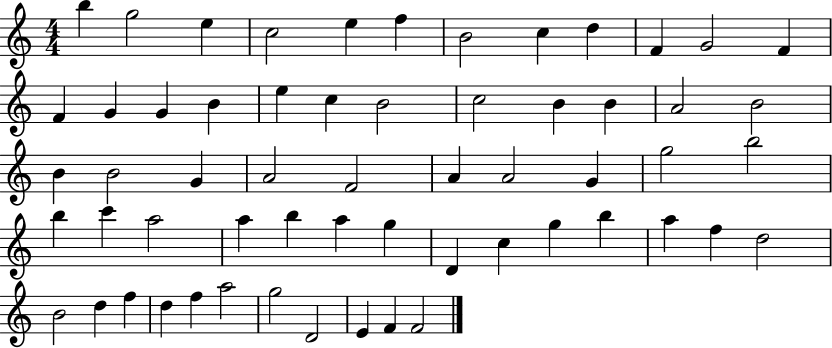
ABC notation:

X:1
T:
M:4/4
L:1/8
K:C
b2 g4 e2 | c4 e2 f2 | B4 c2 d2 | F2 G4 F2 |
F2 G2 G2 B2 | e2 c2 B4 | c4 B2 B2 | A4 B4 |
B2 B4 G2 | A4 F4 | A2 A4 G2 | g4 b4 |
b2 c'2 a4 | a2 b2 a2 g2 | D2 c2 g2 b2 | a2 f2 d4 |
B4 d2 f2 | d2 f2 a4 | g4 D4 | E2 F2 F4 |]